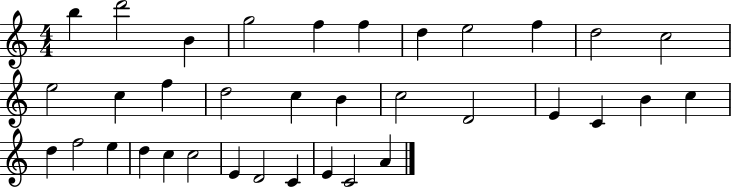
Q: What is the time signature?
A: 4/4